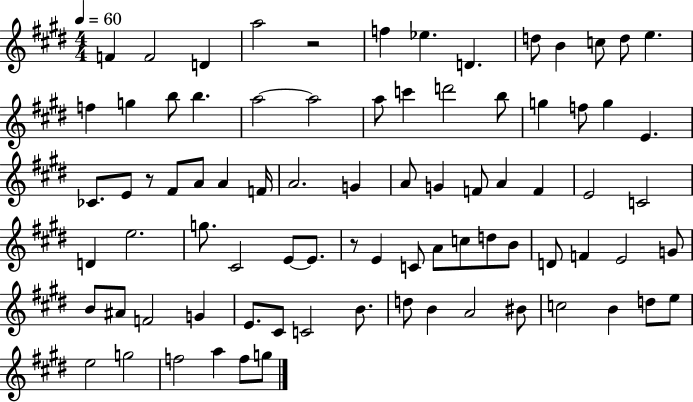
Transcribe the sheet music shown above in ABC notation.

X:1
T:
M:4/4
L:1/8
Q:1/4=60
K:E
=F2 =F4 =D2 | a4 z4 | =f2 _e3 =D3 | =d B2 =c =d e3 |
=f2 =g2 b b3 | a4- a4 | a =c'2 =d'4 b | =g2 =f =g2 E3 |
_C3/2 E z F A A2 =F/2 | A6 =G2 | A =G2 =F A2 =F2 | E4 =C4 |
=D2 e6 | =g3/2 C4 E- E3/2 | z E2 =C A =c =d B | =D =F2 E4 =G |
B ^A =F4 =G2 | E3/2 C =C4 B3/2 | =d B2 A4 ^B | =c4 B2 =d e |
e4 =g4 | =f4 a2 =f =g |]